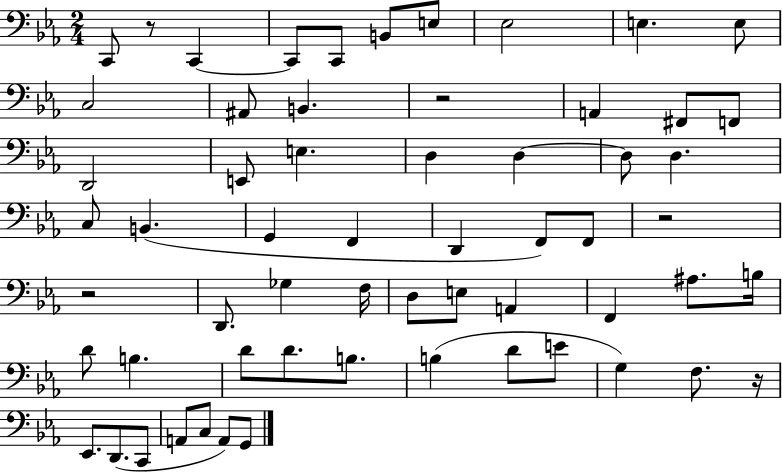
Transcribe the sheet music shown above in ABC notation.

X:1
T:
M:2/4
L:1/8
K:Eb clef=bass
C,, z C,,2- | C,, C,, =B,, =E, | E,4 | =E,3 =E, |
C,4 | ^A,, =B,,3 | z4 | =A,,2 ^F,, =F,, |
D,,4 | =E,, =E,3 | D,2 D,2- | D, D,3 |
C, (=B,,3 | G,,2 F,,2 | D,,2 F,,) F,, | z4 |
z4 | D,,3/2 _G,2 F,/2 | D, =E, =A,,2 | F,,2 ^A,3/2 =B,/2 |
D =B,3 | D D3/2 =B,3/2 | (=B,2 D =E | G,2) F,3/2 z/2 |
E,,3/2 (D,,3/2 C,, | =A,, C, =A,,) G,, |]